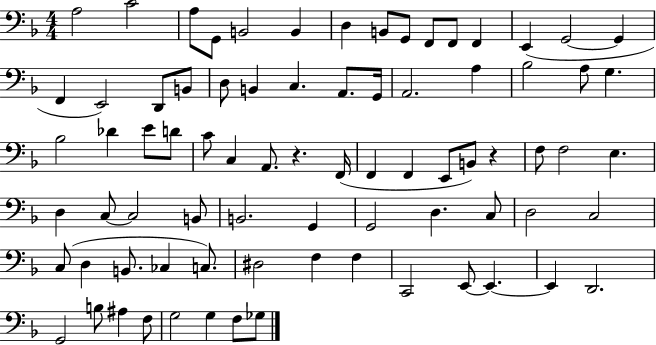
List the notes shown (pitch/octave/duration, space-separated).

A3/h C4/h A3/e G2/e B2/h B2/q D3/q B2/e G2/e F2/e F2/e F2/q E2/q G2/h G2/q F2/q E2/h D2/e B2/e D3/e B2/q C3/q. A2/e. G2/s A2/h. A3/q Bb3/h A3/e G3/q. Bb3/h Db4/q E4/e D4/e C4/e C3/q A2/e. R/q. F2/s F2/q F2/q E2/e B2/e R/q F3/e F3/h E3/q. D3/q C3/e C3/h B2/e B2/h. G2/q G2/h D3/q. C3/e D3/h C3/h C3/e D3/q B2/e. Cb3/q C3/e. D#3/h F3/q F3/q C2/h E2/e E2/q. E2/q D2/h. G2/h B3/e A#3/q F3/e G3/h G3/q F3/e Gb3/e